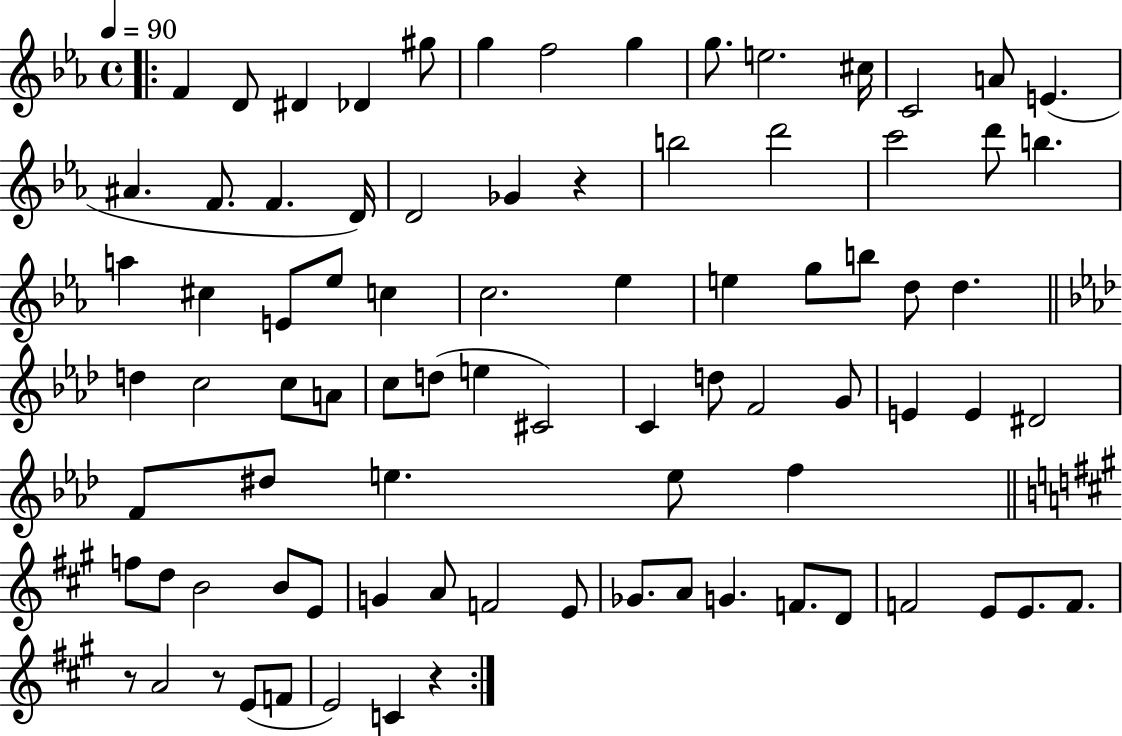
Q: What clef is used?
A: treble